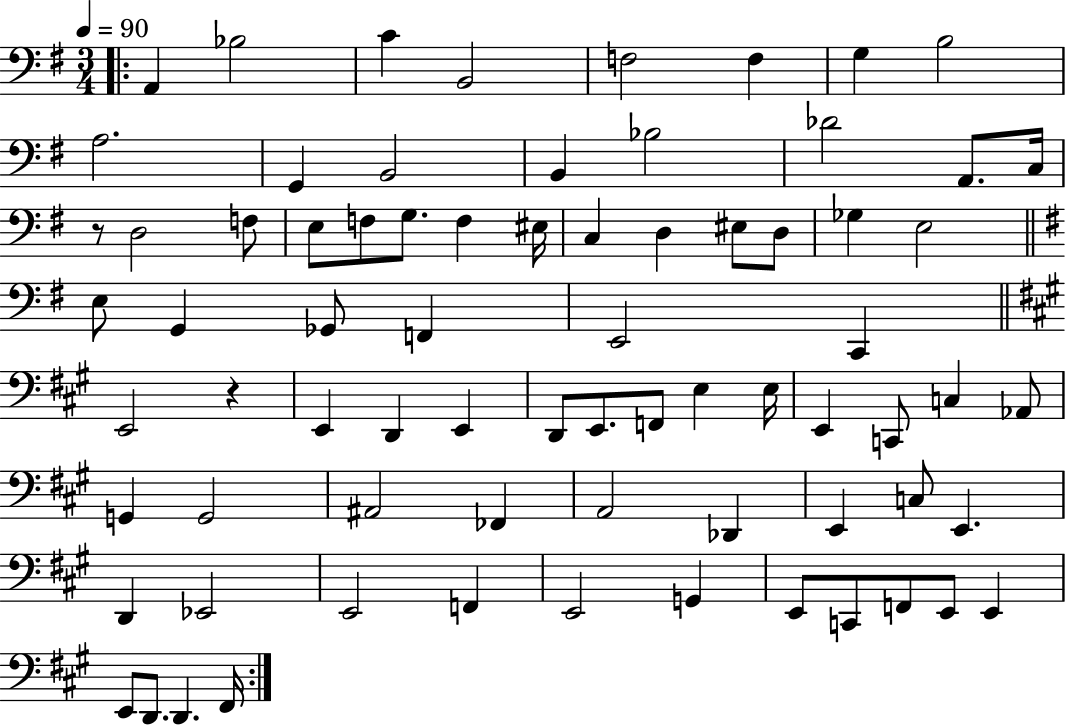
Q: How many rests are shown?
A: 2